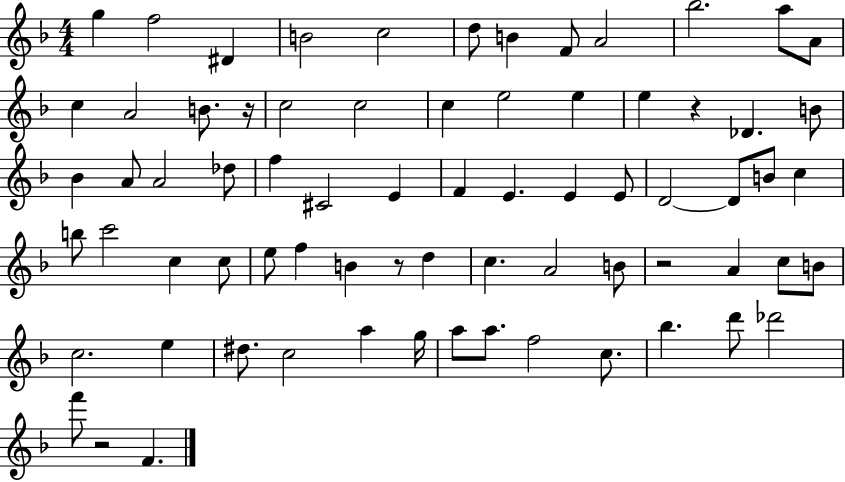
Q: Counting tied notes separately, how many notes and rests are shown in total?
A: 72